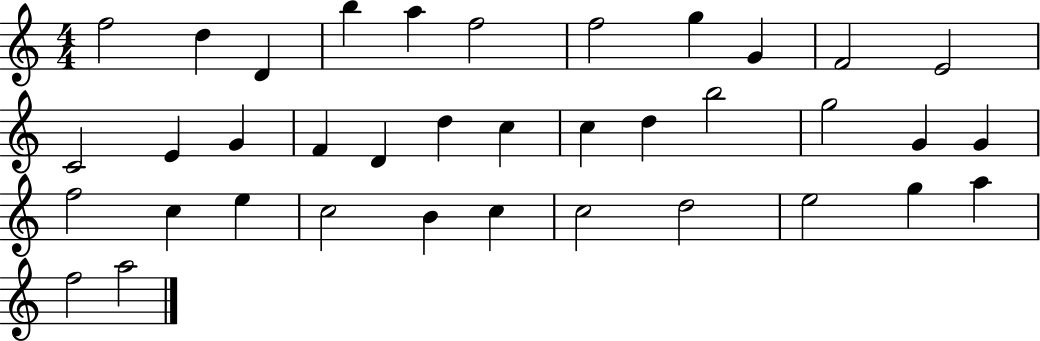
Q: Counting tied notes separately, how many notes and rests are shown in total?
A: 37